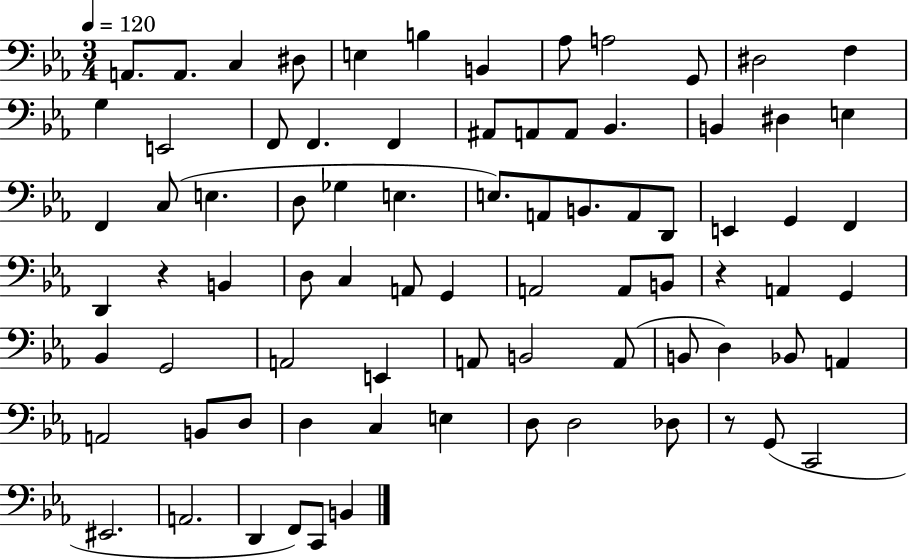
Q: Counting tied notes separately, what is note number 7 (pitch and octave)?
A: B2